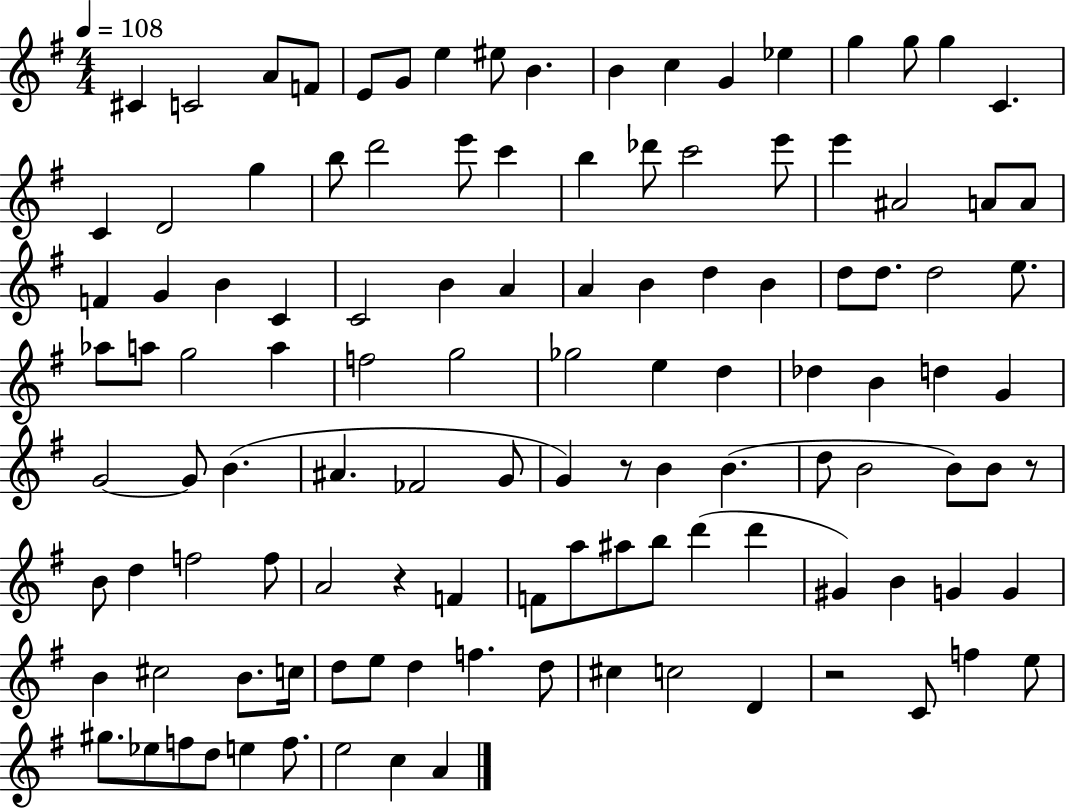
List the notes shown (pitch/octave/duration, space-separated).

C#4/q C4/h A4/e F4/e E4/e G4/e E5/q E#5/e B4/q. B4/q C5/q G4/q Eb5/q G5/q G5/e G5/q C4/q. C4/q D4/h G5/q B5/e D6/h E6/e C6/q B5/q Db6/e C6/h E6/e E6/q A#4/h A4/e A4/e F4/q G4/q B4/q C4/q C4/h B4/q A4/q A4/q B4/q D5/q B4/q D5/e D5/e. D5/h E5/e. Ab5/e A5/e G5/h A5/q F5/h G5/h Gb5/h E5/q D5/q Db5/q B4/q D5/q G4/q G4/h G4/e B4/q. A#4/q. Fb4/h G4/e G4/q R/e B4/q B4/q. D5/e B4/h B4/e B4/e R/e B4/e D5/q F5/h F5/e A4/h R/q F4/q F4/e A5/e A#5/e B5/e D6/q D6/q G#4/q B4/q G4/q G4/q B4/q C#5/h B4/e. C5/s D5/e E5/e D5/q F5/q. D5/e C#5/q C5/h D4/q R/h C4/e F5/q E5/e G#5/e. Eb5/e F5/e D5/e E5/q F5/e. E5/h C5/q A4/q